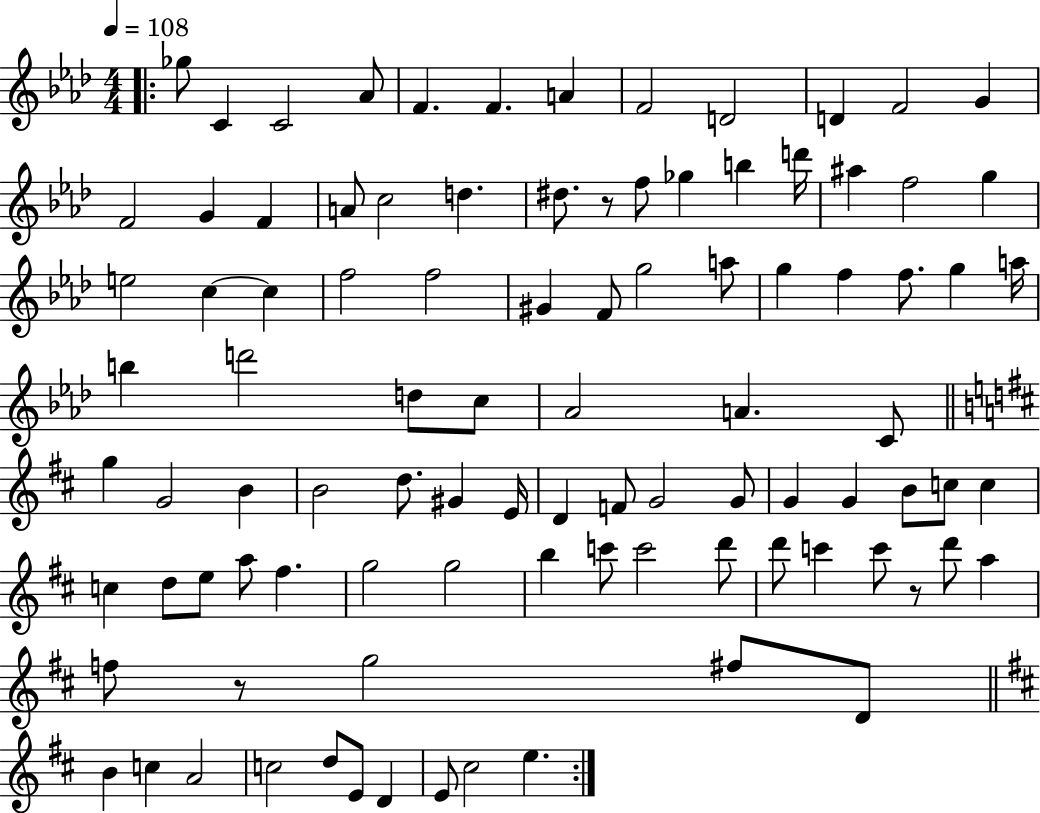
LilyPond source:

{
  \clef treble
  \numericTimeSignature
  \time 4/4
  \key aes \major
  \tempo 4 = 108
  \repeat volta 2 { \bar ".|:" ges''8 c'4 c'2 aes'8 | f'4. f'4. a'4 | f'2 d'2 | d'4 f'2 g'4 | \break f'2 g'4 f'4 | a'8 c''2 d''4. | dis''8. r8 f''8 ges''4 b''4 d'''16 | ais''4 f''2 g''4 | \break e''2 c''4~ c''4 | f''2 f''2 | gis'4 f'8 g''2 a''8 | g''4 f''4 f''8. g''4 a''16 | \break b''4 d'''2 d''8 c''8 | aes'2 a'4. c'8 | \bar "||" \break \key d \major g''4 g'2 b'4 | b'2 d''8. gis'4 e'16 | d'4 f'8 g'2 g'8 | g'4 g'4 b'8 c''8 c''4 | \break c''4 d''8 e''8 a''8 fis''4. | g''2 g''2 | b''4 c'''8 c'''2 d'''8 | d'''8 c'''4 c'''8 r8 d'''8 a''4 | \break f''8 r8 g''2 fis''8 d'8 | \bar "||" \break \key d \major b'4 c''4 a'2 | c''2 d''8 e'8 d'4 | e'8 cis''2 e''4. | }
}